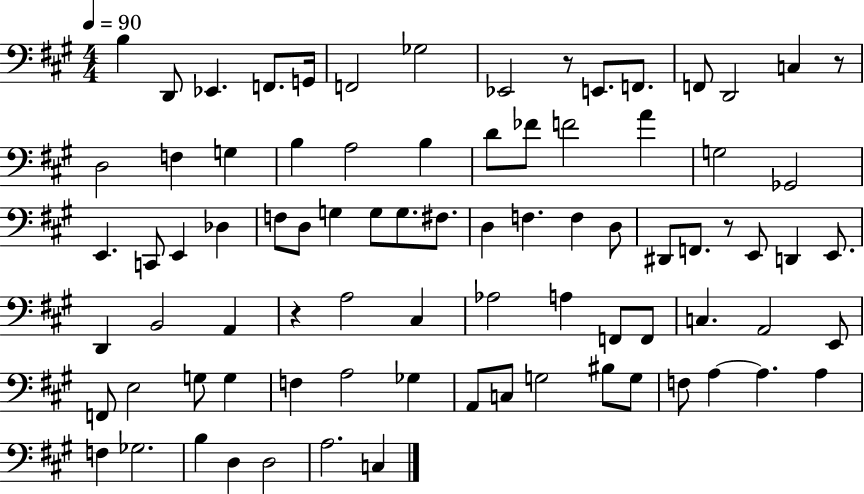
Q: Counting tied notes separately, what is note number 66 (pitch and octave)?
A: G3